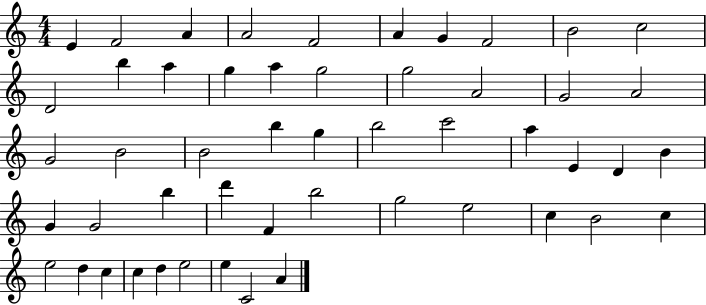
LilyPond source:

{
  \clef treble
  \numericTimeSignature
  \time 4/4
  \key c \major
  e'4 f'2 a'4 | a'2 f'2 | a'4 g'4 f'2 | b'2 c''2 | \break d'2 b''4 a''4 | g''4 a''4 g''2 | g''2 a'2 | g'2 a'2 | \break g'2 b'2 | b'2 b''4 g''4 | b''2 c'''2 | a''4 e'4 d'4 b'4 | \break g'4 g'2 b''4 | d'''4 f'4 b''2 | g''2 e''2 | c''4 b'2 c''4 | \break e''2 d''4 c''4 | c''4 d''4 e''2 | e''4 c'2 a'4 | \bar "|."
}